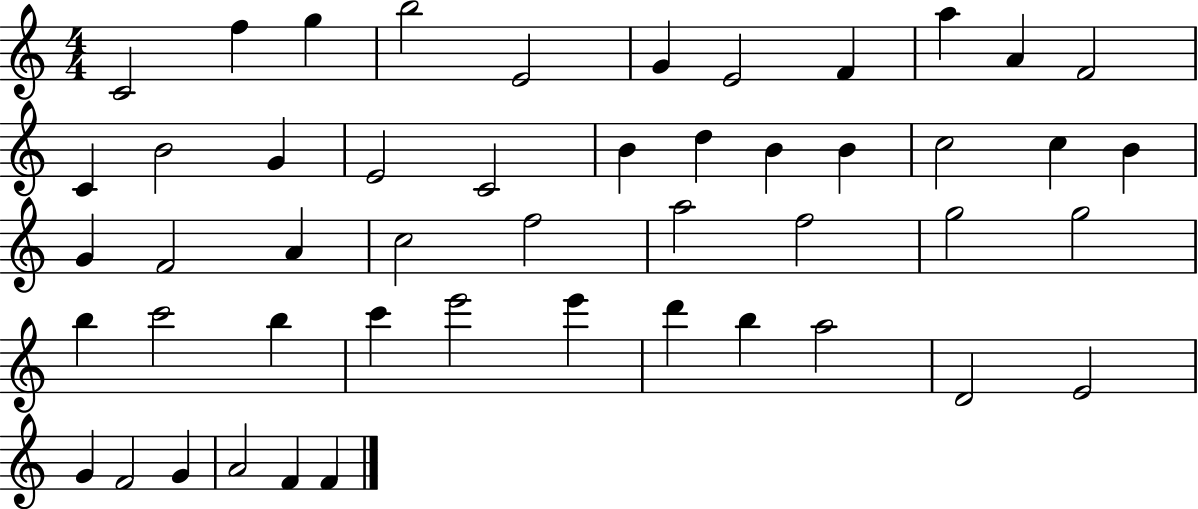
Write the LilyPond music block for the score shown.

{
  \clef treble
  \numericTimeSignature
  \time 4/4
  \key c \major
  c'2 f''4 g''4 | b''2 e'2 | g'4 e'2 f'4 | a''4 a'4 f'2 | \break c'4 b'2 g'4 | e'2 c'2 | b'4 d''4 b'4 b'4 | c''2 c''4 b'4 | \break g'4 f'2 a'4 | c''2 f''2 | a''2 f''2 | g''2 g''2 | \break b''4 c'''2 b''4 | c'''4 e'''2 e'''4 | d'''4 b''4 a''2 | d'2 e'2 | \break g'4 f'2 g'4 | a'2 f'4 f'4 | \bar "|."
}